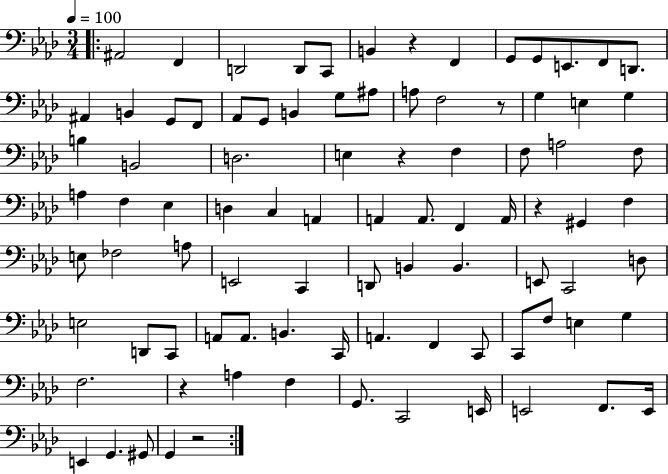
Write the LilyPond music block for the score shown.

{
  \clef bass
  \numericTimeSignature
  \time 3/4
  \key aes \major
  \tempo 4 = 100
  \repeat volta 2 { \bar ".|:" ais,2 f,4 | d,2 d,8 c,8 | b,4 r4 f,4 | g,8 g,8 e,8. f,8 d,8. | \break ais,4 b,4 g,8 f,8 | aes,8 g,8 b,4 g8 ais8 | a8 f2 r8 | g4 e4 g4 | \break b4 b,2 | d2. | e4 r4 f4 | f8 a2 f8 | \break a4 f4 ees4 | d4 c4 a,4 | a,4 a,8. f,4 a,16 | r4 gis,4 f4 | \break e8 fes2 a8 | e,2 c,4 | d,8 b,4 b,4. | e,8 c,2 d8 | \break e2 d,8 c,8 | a,8 a,8. b,4. c,16 | a,4. f,4 c,8 | c,8 f8 e4 g4 | \break f2. | r4 a4 f4 | g,8. c,2 e,16 | e,2 f,8. e,16 | \break e,4 g,4. gis,8 | g,4 r2 | }
}